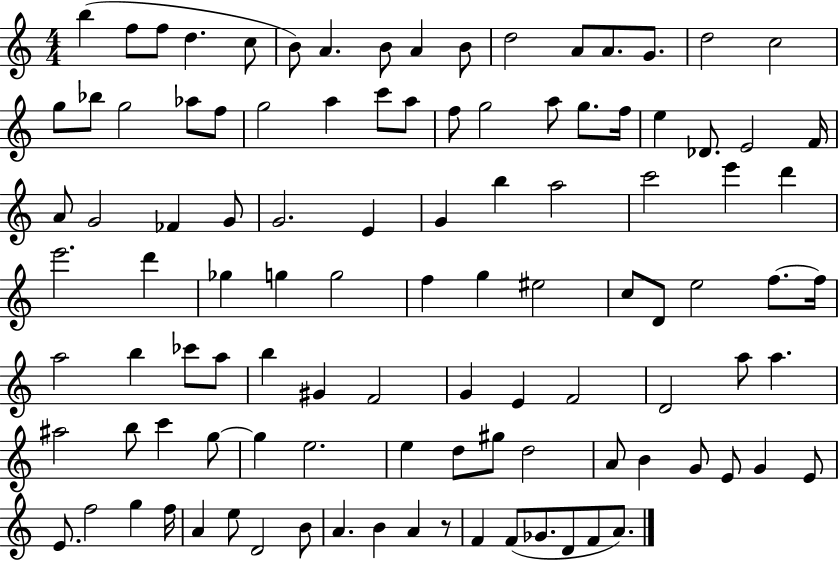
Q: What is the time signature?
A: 4/4